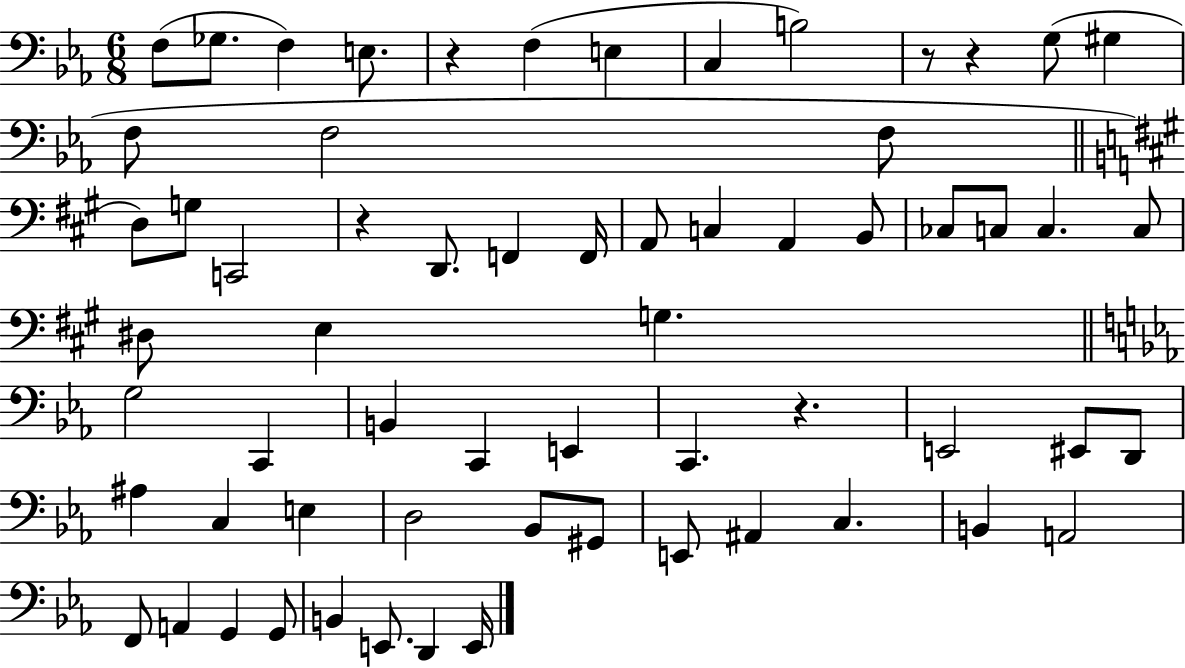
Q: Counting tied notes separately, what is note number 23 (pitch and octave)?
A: B2